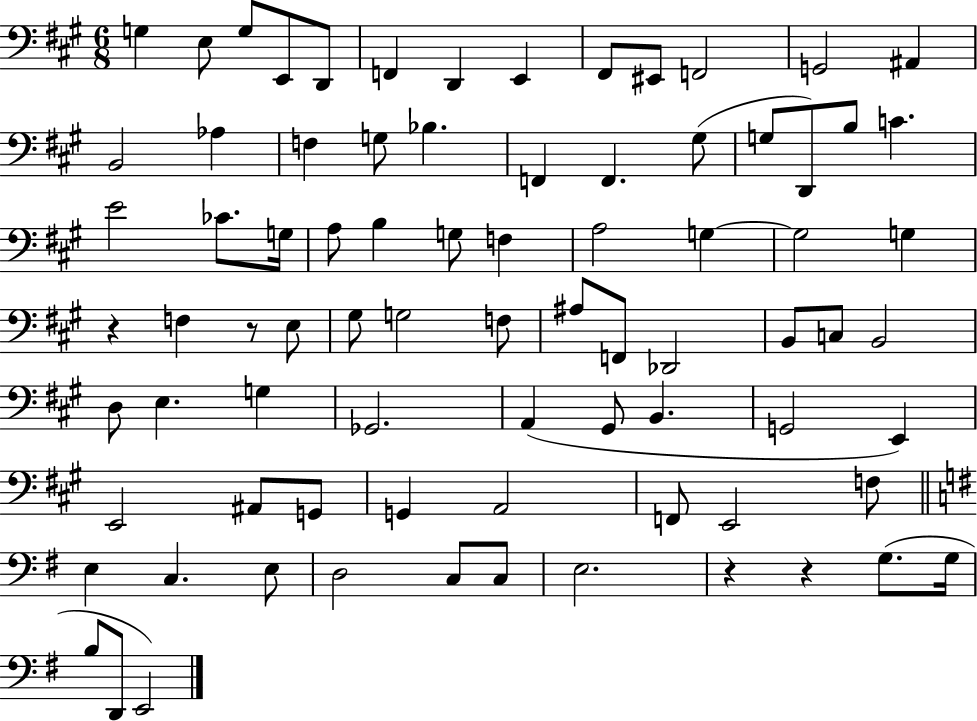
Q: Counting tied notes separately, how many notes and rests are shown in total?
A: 80